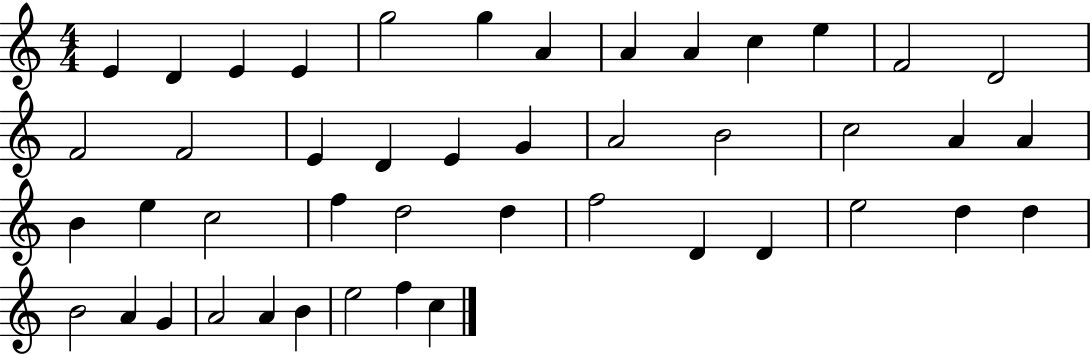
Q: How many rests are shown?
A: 0